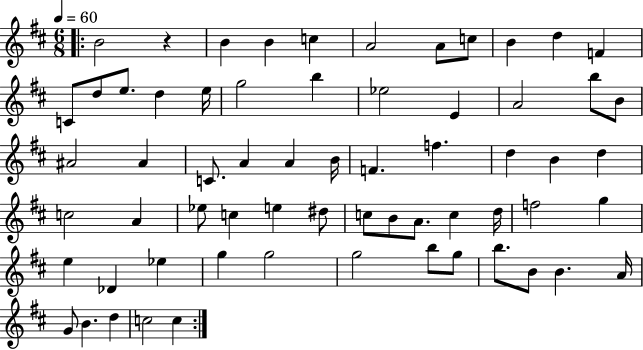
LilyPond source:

{
  \clef treble
  \numericTimeSignature
  \time 6/8
  \key d \major
  \tempo 4 = 60
  \repeat volta 2 { \bar ".|:" b'2 r4 | b'4 b'4 c''4 | a'2 a'8 c''8 | b'4 d''4 f'4 | \break c'8 d''8 e''8. d''4 e''16 | g''2 b''4 | ees''2 e'4 | a'2 b''8 b'8 | \break ais'2 ais'4 | c'8. a'4 a'4 b'16 | f'4. f''4. | d''4 b'4 d''4 | \break c''2 a'4 | ees''8 c''4 e''4 dis''8 | c''8 b'8 a'8. c''4 d''16 | f''2 g''4 | \break e''4 des'4 ees''4 | g''4 g''2 | g''2 b''8 g''8 | b''8. b'8 b'4. a'16 | \break g'8 b'4. d''4 | c''2 c''4 | }
}